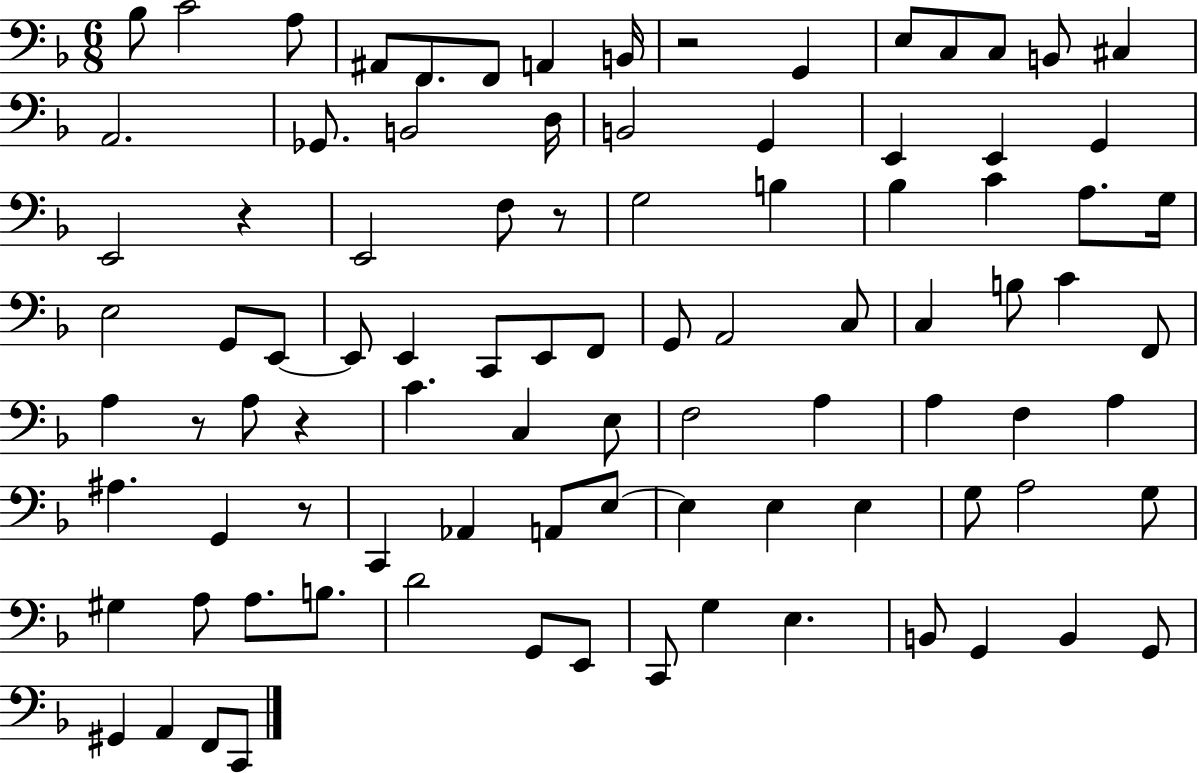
{
  \clef bass
  \numericTimeSignature
  \time 6/8
  \key f \major
  bes8 c'2 a8 | ais,8 f,8. f,8 a,4 b,16 | r2 g,4 | e8 c8 c8 b,8 cis4 | \break a,2. | ges,8. b,2 d16 | b,2 g,4 | e,4 e,4 g,4 | \break e,2 r4 | e,2 f8 r8 | g2 b4 | bes4 c'4 a8. g16 | \break e2 g,8 e,8~ | e,8 e,4 c,8 e,8 f,8 | g,8 a,2 c8 | c4 b8 c'4 f,8 | \break a4 r8 a8 r4 | c'4. c4 e8 | f2 a4 | a4 f4 a4 | \break ais4. g,4 r8 | c,4 aes,4 a,8 e8~ | e4 e4 e4 | g8 a2 g8 | \break gis4 a8 a8. b8. | d'2 g,8 e,8 | c,8 g4 e4. | b,8 g,4 b,4 g,8 | \break gis,4 a,4 f,8 c,8 | \bar "|."
}